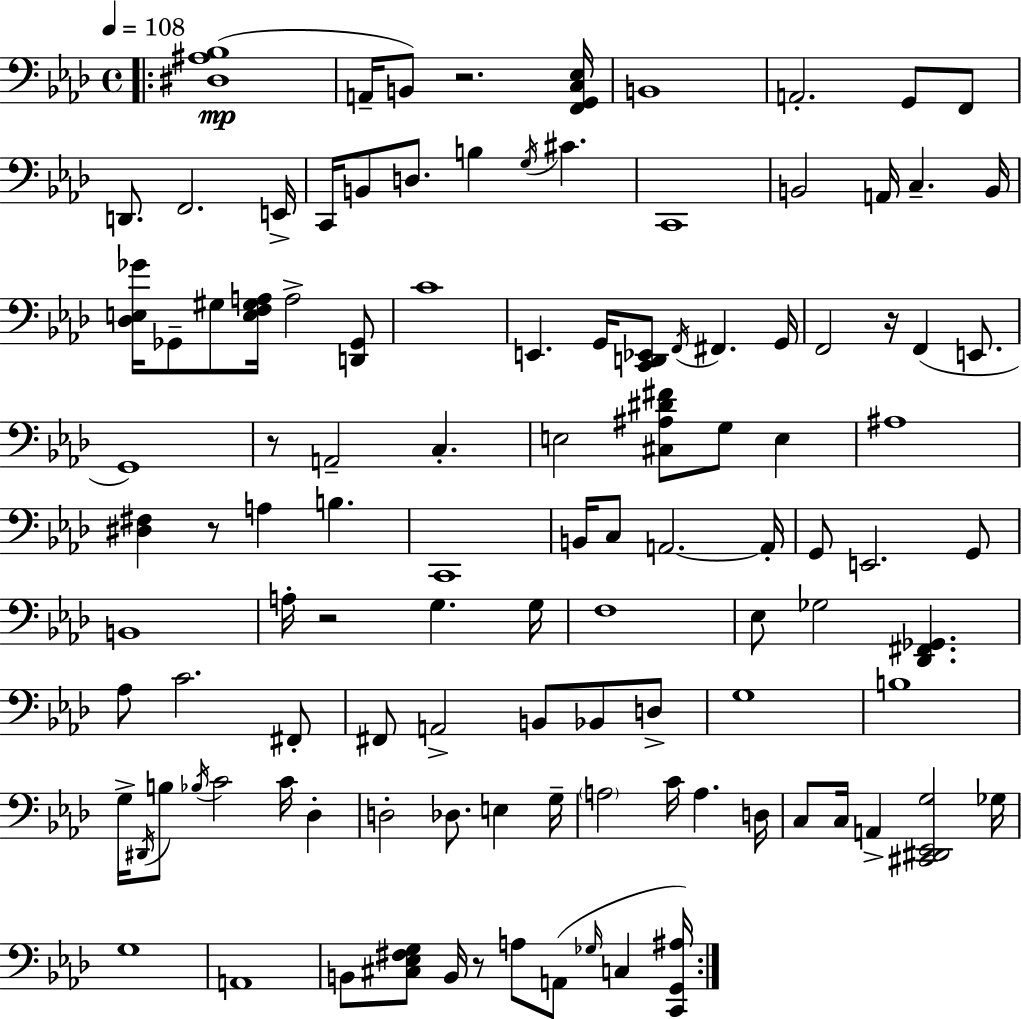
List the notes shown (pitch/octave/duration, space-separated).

[D#3,A#3,Bb3]/w A2/s B2/e R/h. [F2,G2,C3,Eb3]/s B2/w A2/h. G2/e F2/e D2/e. F2/h. E2/s C2/s B2/e D3/e. B3/q {G3/s} C#4/q. C2/w B2/h A2/s C3/q. B2/s [Db3,E3,Gb4]/s Gb2/e G#3/e [E3,F3,G#3,A3]/s A3/h [D2,Gb2]/e C4/w E2/q. G2/s [C2,D2,Eb2]/e {F2/s} F#2/q. G2/s F2/h R/s F2/q E2/e. G2/w R/e A2/h C3/q. E3/h [C#3,A#3,D#4,F#4]/e G3/e E3/q A#3/w [D#3,F#3]/q R/e A3/q B3/q. C2/w B2/s C3/e A2/h. A2/s G2/e E2/h. G2/e B2/w A3/s R/h G3/q. G3/s F3/w Eb3/e Gb3/h [Db2,F#2,Gb2]/q. Ab3/e C4/h. F#2/e F#2/e A2/h B2/e Bb2/e D3/e G3/w B3/w G3/s {D#2/s} B3/e {Bb3/s} C4/h C4/s Db3/q D3/h Db3/e. E3/q G3/s A3/h C4/s A3/q. D3/s C3/e C3/s A2/q [C#2,D#2,Eb2,G3]/h Gb3/s G3/w A2/w B2/e [C#3,Eb3,F#3,G3]/e B2/s R/e A3/e A2/e {Gb3/s} C3/q [C2,G2,A#3]/s